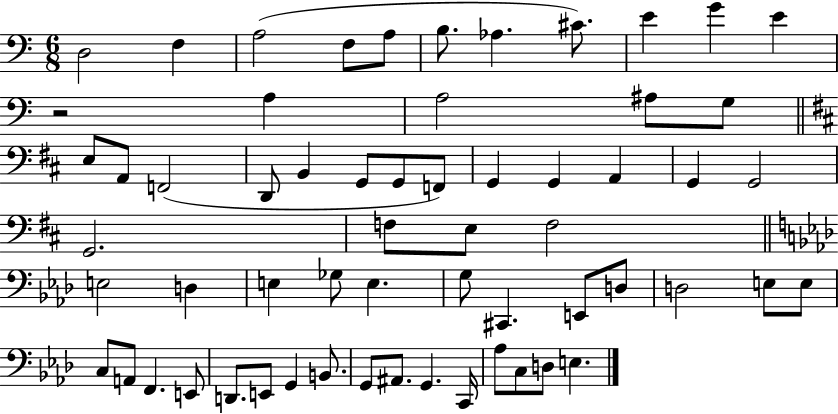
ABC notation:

X:1
T:
M:6/8
L:1/8
K:C clef=bass
D,4 F,2 | (A,4 F, A, | B,3/2 _A,3 ^C3/2) | E2 G2 E2 |
z4 A,2 | A,4 ^A, G, ||
K:D clef=bass
E, A,, (=F,,4 | D,, B,,2 G,, G,, =F,,) | G,,2 G,,2 A,,2 | G,,2 G,,4 |
G,,6 | =F, E, =F,4 ||
K:Fm clef=bass
=E,4 =D,2 | =E,2 _G, =E,3 | G, ^C,,3 =E,, =D, | =D,4 =E, =E, |
C, =A,, F,,3 =E,, | =D,,3/2 =E,, G,,2 =B,,3/2 | G,, ^A,,3/2 G,,3 C,,/2 | A, C, =D, =E,3 |]